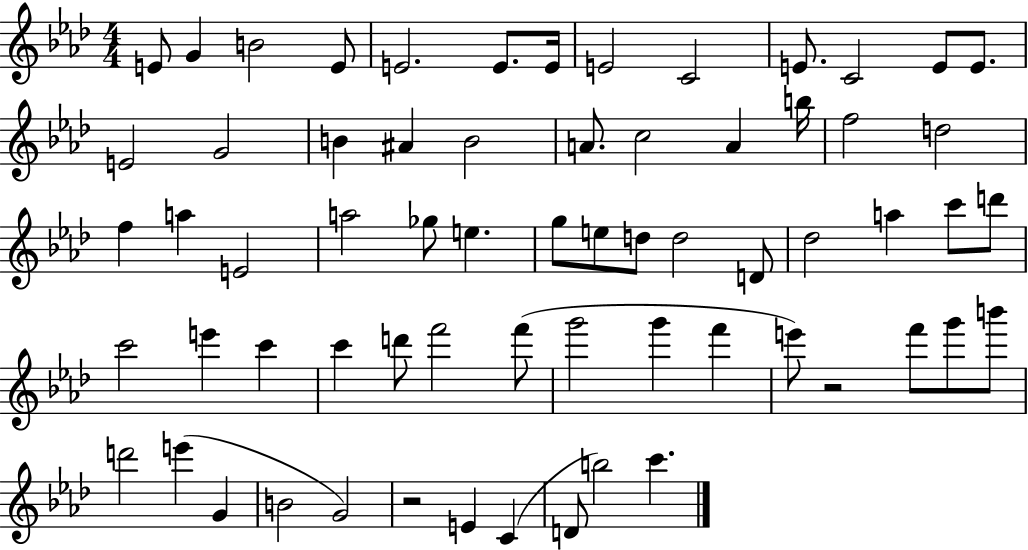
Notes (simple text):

E4/e G4/q B4/h E4/e E4/h. E4/e. E4/s E4/h C4/h E4/e. C4/h E4/e E4/e. E4/h G4/h B4/q A#4/q B4/h A4/e. C5/h A4/q B5/s F5/h D5/h F5/q A5/q E4/h A5/h Gb5/e E5/q. G5/e E5/e D5/e D5/h D4/e Db5/h A5/q C6/e D6/e C6/h E6/q C6/q C6/q D6/e F6/h F6/e G6/h G6/q F6/q E6/e R/h F6/e G6/e B6/e D6/h E6/q G4/q B4/h G4/h R/h E4/q C4/q D4/e B5/h C6/q.